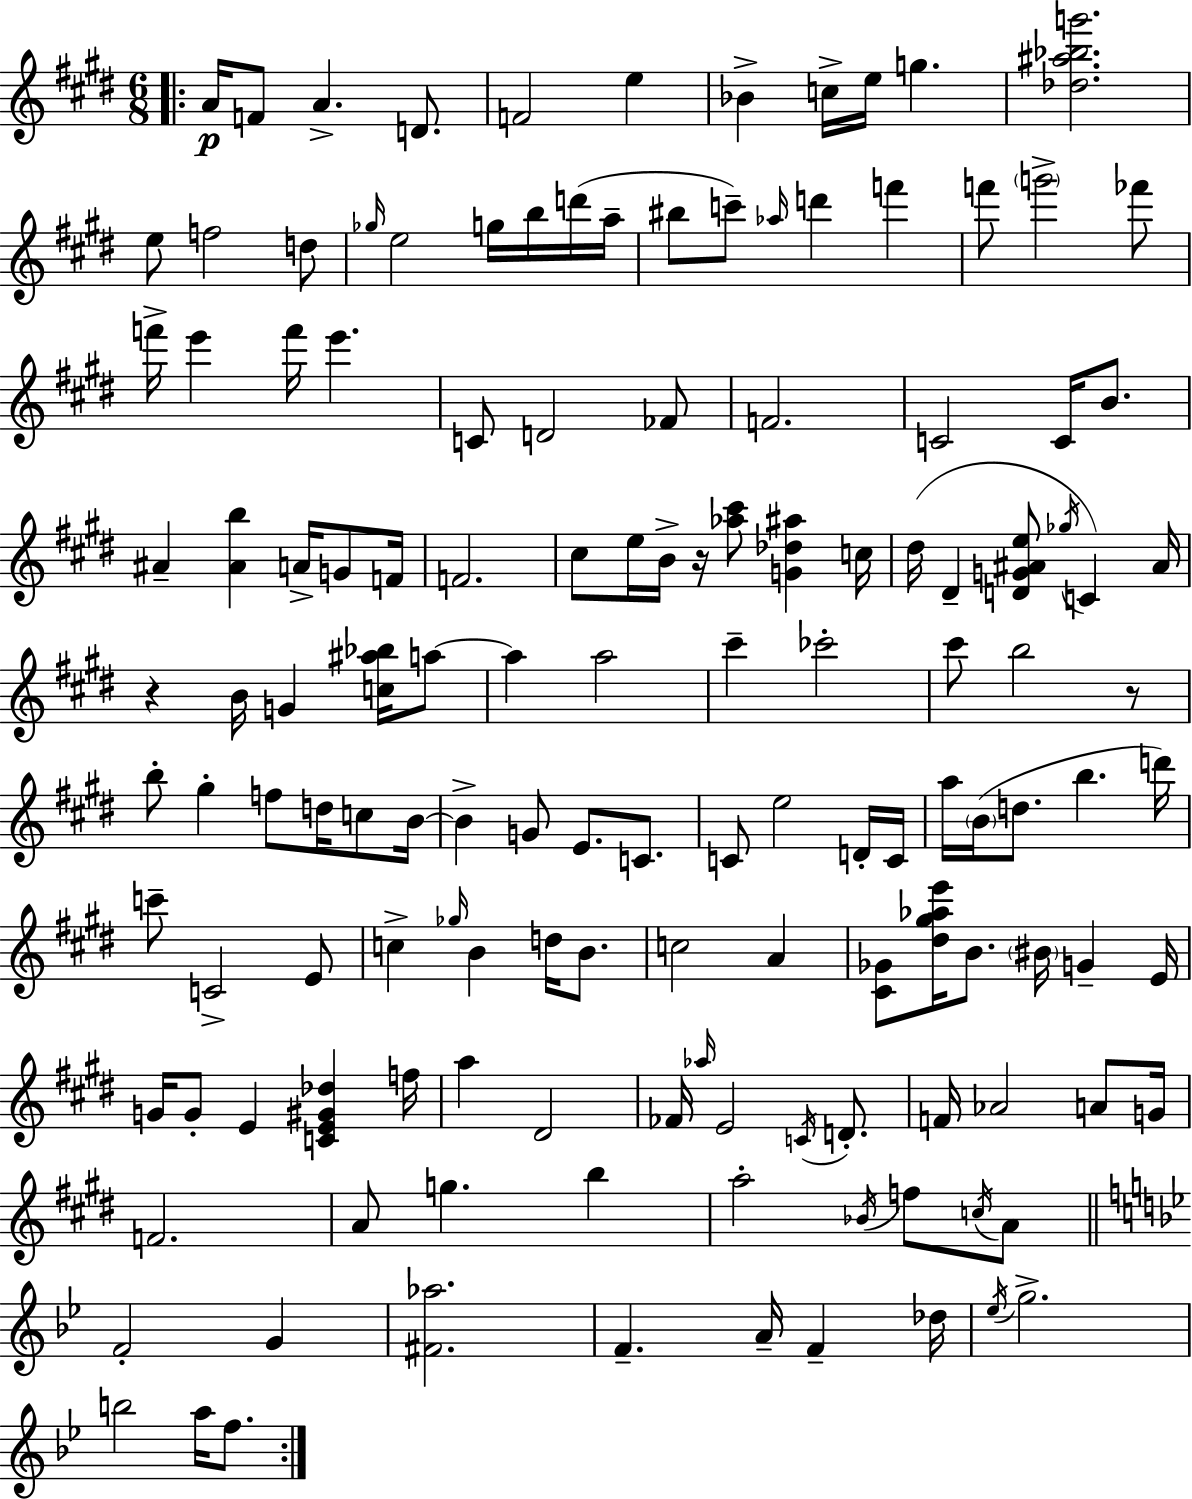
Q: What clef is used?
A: treble